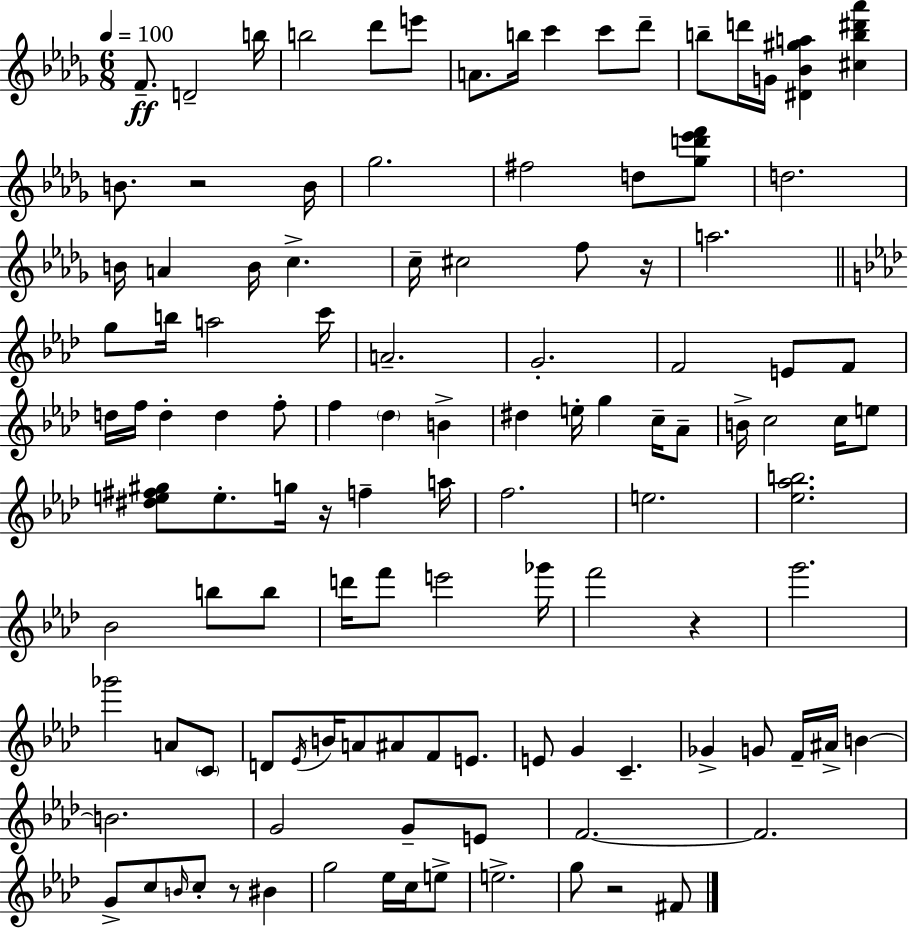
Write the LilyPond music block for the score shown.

{
  \clef treble
  \numericTimeSignature
  \time 6/8
  \key bes \minor
  \tempo 4 = 100
  f'8.--\ff d'2-- b''16 | b''2 des'''8 e'''8 | a'8. b''16 c'''4 c'''8 des'''8-- | b''8-- d'''16 g'16 <dis' bes' gis'' a''>4 <cis'' b'' dis''' aes'''>4 | \break b'8. r2 b'16 | ges''2. | fis''2 d''8 <ges'' d''' ees''' f'''>8 | d''2. | \break b'16 a'4 b'16 c''4.-> | c''16-- cis''2 f''8 r16 | a''2. | \bar "||" \break \key aes \major g''8 b''16 a''2 c'''16 | a'2.-- | g'2.-. | f'2 e'8 f'8 | \break d''16 f''16 d''4-. d''4 f''8-. | f''4 \parenthesize des''4 b'4-> | dis''4 e''16-. g''4 c''16-- aes'8-- | b'16-> c''2 c''16 e''8 | \break <dis'' e'' fis'' gis''>8 e''8.-. g''16 r16 f''4-- a''16 | f''2. | e''2. | <ees'' aes'' b''>2. | \break bes'2 b''8 b''8 | d'''16 f'''8 e'''2 ges'''16 | f'''2 r4 | g'''2. | \break ges'''2 a'8 \parenthesize c'8 | d'8 \acciaccatura { ees'16 } b'16 a'8 ais'8 f'8 e'8. | e'8 g'4 c'4.-- | ges'4-> g'8 f'16-- ais'16-> b'4~ | \break b'2. | g'2 g'8-- e'8 | f'2.~ | f'2. | \break g'8-> c''8 \grace { b'16 } c''8-. r8 bis'4 | g''2 ees''16 c''16 e''8-> | e''2.-> | g''8 r2 fis'8 | \break \bar "|."
}